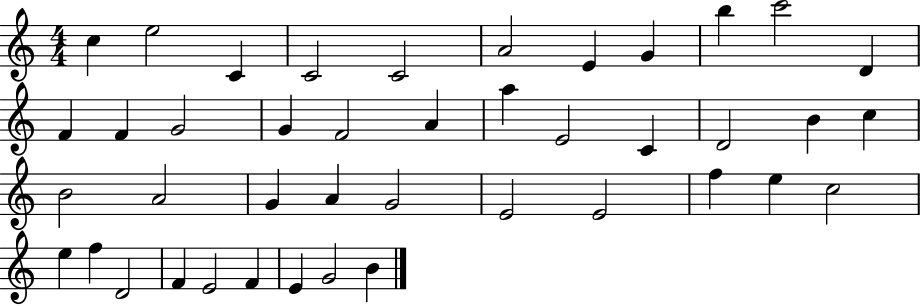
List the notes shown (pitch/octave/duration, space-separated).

C5/q E5/h C4/q C4/h C4/h A4/h E4/q G4/q B5/q C6/h D4/q F4/q F4/q G4/h G4/q F4/h A4/q A5/q E4/h C4/q D4/h B4/q C5/q B4/h A4/h G4/q A4/q G4/h E4/h E4/h F5/q E5/q C5/h E5/q F5/q D4/h F4/q E4/h F4/q E4/q G4/h B4/q